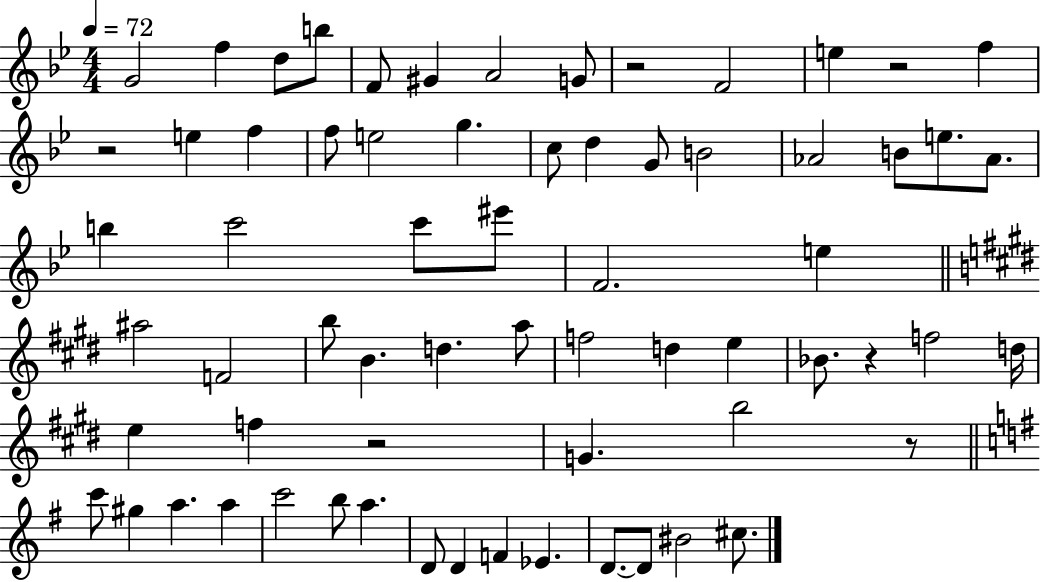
G4/h F5/q D5/e B5/e F4/e G#4/q A4/h G4/e R/h F4/h E5/q R/h F5/q R/h E5/q F5/q F5/e E5/h G5/q. C5/e D5/q G4/e B4/h Ab4/h B4/e E5/e. Ab4/e. B5/q C6/h C6/e E#6/e F4/h. E5/q A#5/h F4/h B5/e B4/q. D5/q. A5/e F5/h D5/q E5/q Bb4/e. R/q F5/h D5/s E5/q F5/q R/h G4/q. B5/h R/e C6/e G#5/q A5/q. A5/q C6/h B5/e A5/q. D4/e D4/q F4/q Eb4/q. D4/e. D4/e B#4/h C#5/e.